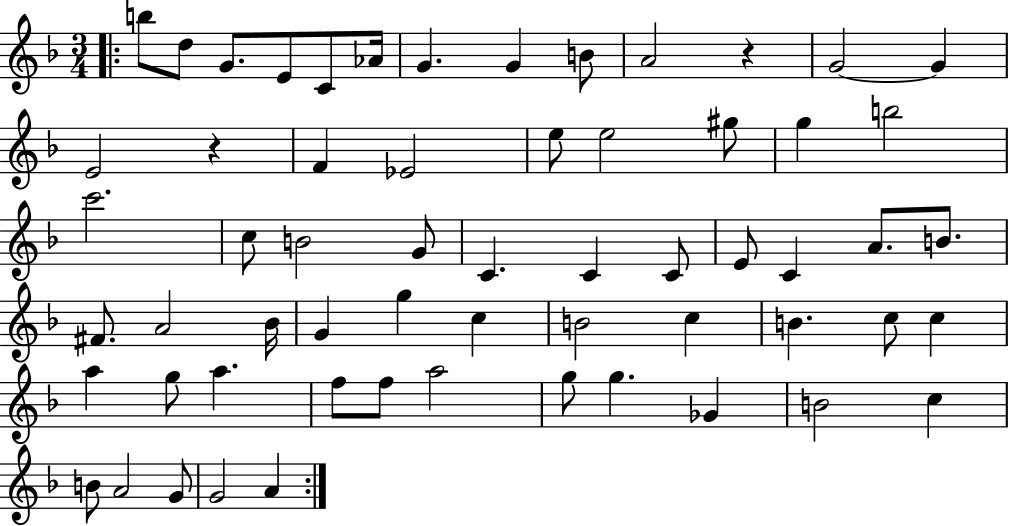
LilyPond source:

{
  \clef treble
  \numericTimeSignature
  \time 3/4
  \key f \major
  \repeat volta 2 { \bar ".|:" b''8 d''8 g'8. e'8 c'8 aes'16 | g'4. g'4 b'8 | a'2 r4 | g'2~ g'4 | \break e'2 r4 | f'4 ees'2 | e''8 e''2 gis''8 | g''4 b''2 | \break c'''2. | c''8 b'2 g'8 | c'4. c'4 c'8 | e'8 c'4 a'8. b'8. | \break fis'8. a'2 bes'16 | g'4 g''4 c''4 | b'2 c''4 | b'4. c''8 c''4 | \break a''4 g''8 a''4. | f''8 f''8 a''2 | g''8 g''4. ges'4 | b'2 c''4 | \break b'8 a'2 g'8 | g'2 a'4 | }
}